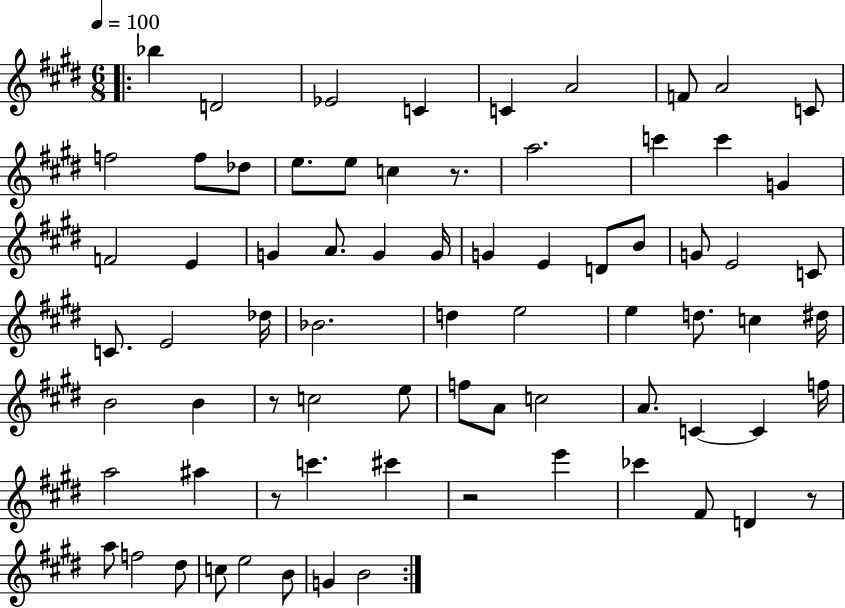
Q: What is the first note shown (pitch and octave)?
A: Bb5